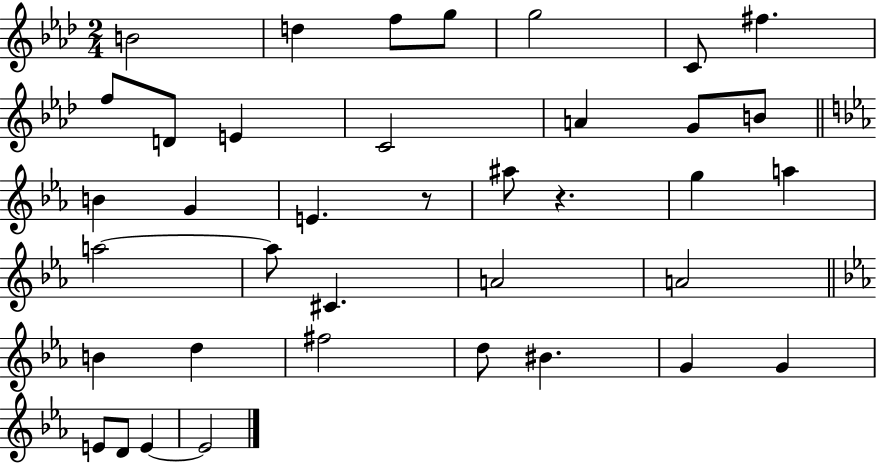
B4/h D5/q F5/e G5/e G5/h C4/e F#5/q. F5/e D4/e E4/q C4/h A4/q G4/e B4/e B4/q G4/q E4/q. R/e A#5/e R/q. G5/q A5/q A5/h A5/e C#4/q. A4/h A4/h B4/q D5/q F#5/h D5/e B#4/q. G4/q G4/q E4/e D4/e E4/q E4/h